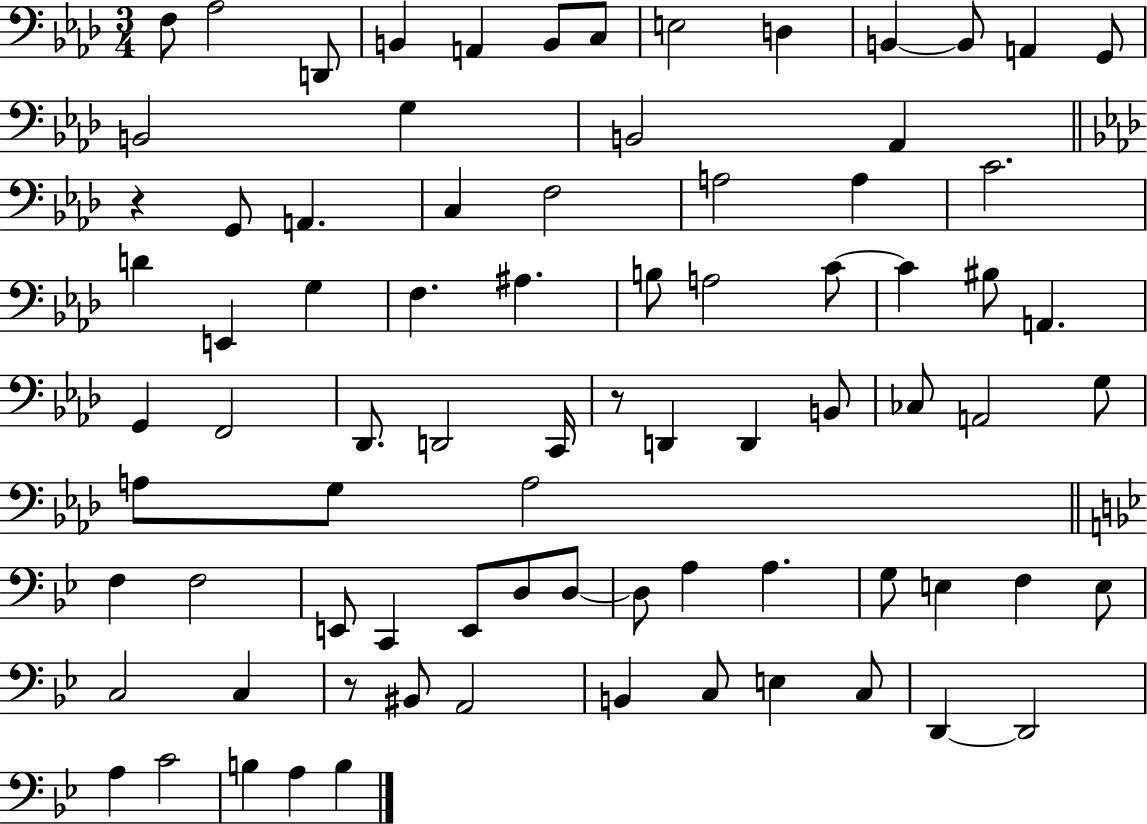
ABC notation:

X:1
T:
M:3/4
L:1/8
K:Ab clef=bass
F, A,4 =D,, | =B,,2 =A,,2 =B,, C, | =E,4 =D,2 | =B,,2- =B,, =A,,2 G,, |
=B,,4 G,2 | =B,,4 A,,2 ||
K:Fm clef=bass
z2 G,, =A,,3 | C,2 F,4 | =A,4 =A,2 | C6 |
=D2 =E,,2 G,2 | F,3 ^A,3 | =B, =A,4 C- | C2 ^B, =A,,3 |
G,,2 F,,4 | D,,3/2 =D,,4 C,,/2 | z =D,,2 =D,,2 =B,, | _C, =A,,4 G, |
=A, G, =A,4 ||
K:Gm clef=bass
F,2 F,4 | =E,, C,,2 =E,, D, D,- | D, A,2 A,3 | G, =E,2 F,2 =E, |
C,4 C,2 | z ^B,, A,,4 | =B,,2 C, =E,2 C, | D,,2- D,,4 |
A,2 C4 | =B,2 A,2 =B,2 |]